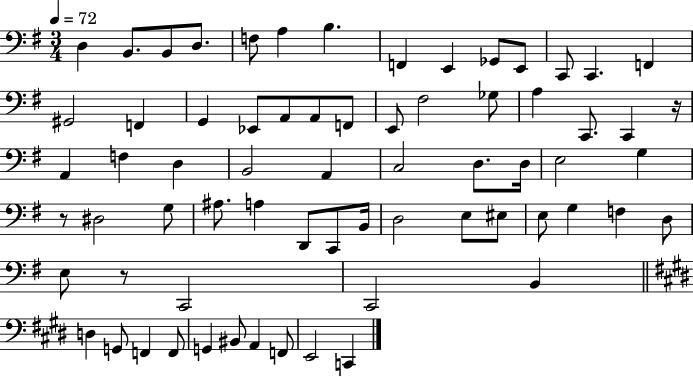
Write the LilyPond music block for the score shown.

{
  \clef bass
  \numericTimeSignature
  \time 3/4
  \key g \major
  \tempo 4 = 72
  d4 b,8. b,8 d8. | f8 a4 b4. | f,4 e,4 ges,8 e,8 | c,8 c,4. f,4 | \break gis,2 f,4 | g,4 ees,8 a,8 a,8 f,8 | e,8 fis2 ges8 | a4 c,8. c,4 r16 | \break a,4 f4 d4 | b,2 a,4 | c2 d8. d16 | e2 g4 | \break r8 dis2 g8 | ais8. a4 d,8 c,8 b,16 | d2 e8 eis8 | e8 g4 f4 d8 | \break e8 r8 c,2 | c,2 b,4 | \bar "||" \break \key e \major d4 g,8 f,4 f,8 | g,4 bis,8 a,4 f,8 | e,2 c,4 | \bar "|."
}